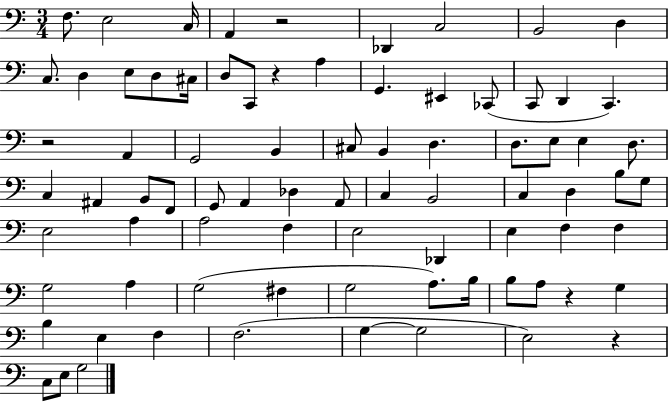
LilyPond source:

{
  \clef bass
  \numericTimeSignature
  \time 3/4
  \key c \major
  f8. e2 c16 | a,4 r2 | des,4 c2 | b,2 d4 | \break c8. d4 e8 d8 cis16 | d8 c,8 r4 a4 | g,4. eis,4 ces,8( | c,8 d,4 c,4.) | \break r2 a,4 | g,2 b,4 | cis8 b,4 d4. | d8. e8 e4 d8. | \break c4 ais,4 b,8 f,8 | g,8 a,4 des4 a,8 | c4 b,2 | c4 d4 b8 g8 | \break e2 a4 | a2 f4 | e2 des,4 | e4 f4 f4 | \break g2 a4 | g2( fis4 | g2 a8.) b16 | b8 a8 r4 g4 | \break b4 e4 f4 | f2.( | g4~ g2 | e2) r4 | \break c8 e8 g2 | \bar "|."
}